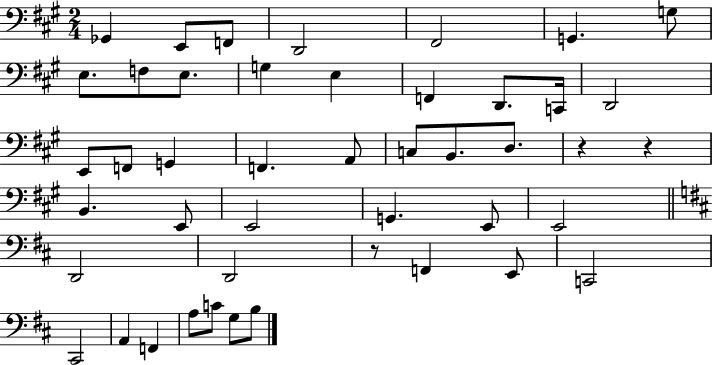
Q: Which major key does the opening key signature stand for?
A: A major